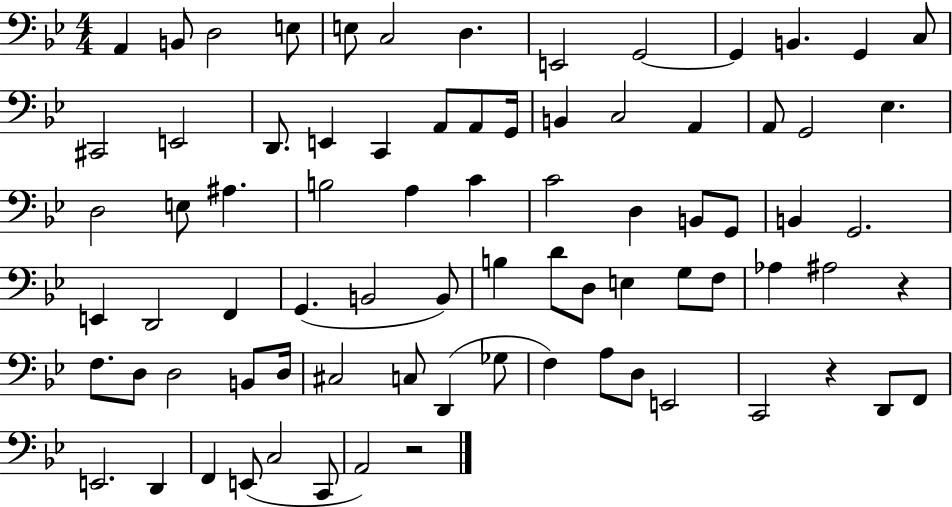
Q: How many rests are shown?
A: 3